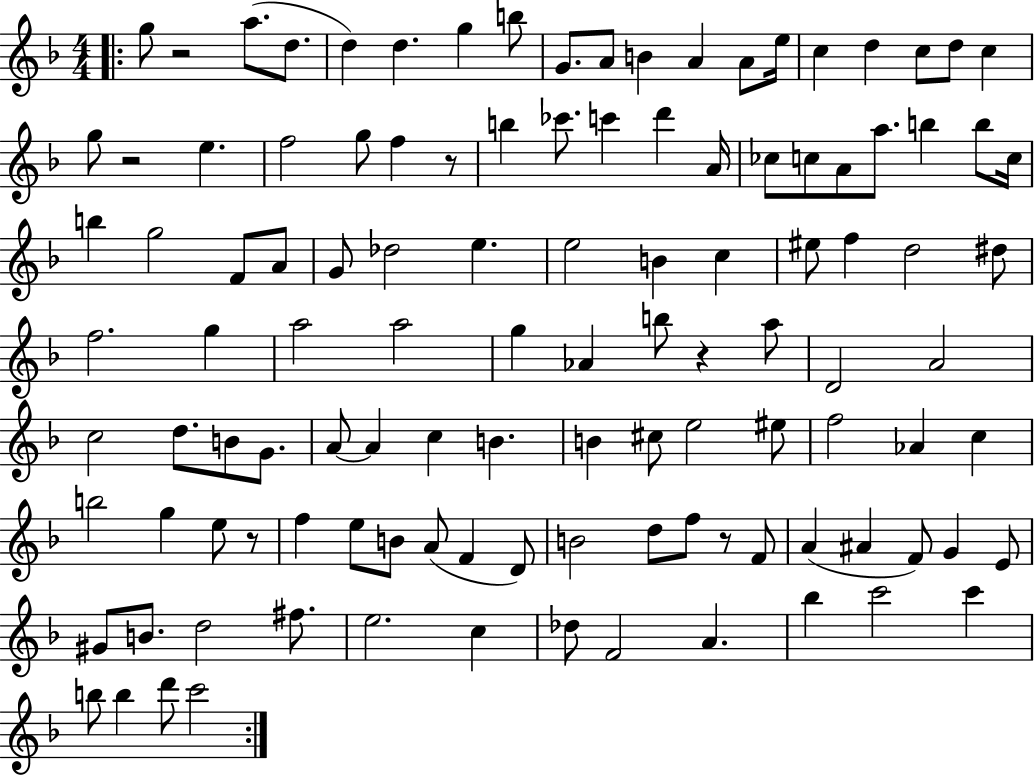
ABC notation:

X:1
T:
M:4/4
L:1/8
K:F
|: g z4 (a3/2 d3/2 | d2) d3 g2 =b | G3/2 A =B2 A2 A e/2 | c2 d2 c d c2 |
g z4 e3 | f4 g f2 z | =b2 _c'3/2 =c'2 d'2 A/2 | _c =c A a3/2 =b2 =b =c/2 |
=b2 g4 F A | G _d4 e3 | e4 =B2 c2 | ^e f2 d4 ^d |
f6 g2 | a4 a4 | g2 _A2 =b z2 =a | D4 A4 |
c4 d3/2 =B G3/2 | A- A2 c2 =B3 | =B2 ^c e4 ^e | f4 _A2 c2 |
=b4 g2 e z | f2 e =B (A F2 D) | =B4 d f z F | (A2 ^A2 F) G2 E |
^G =B3/2 d4 ^f3/2 | e6 c2 | _d F4 A3 | b2 c'4 c'2 |
=b =b2 d' c'4 :|